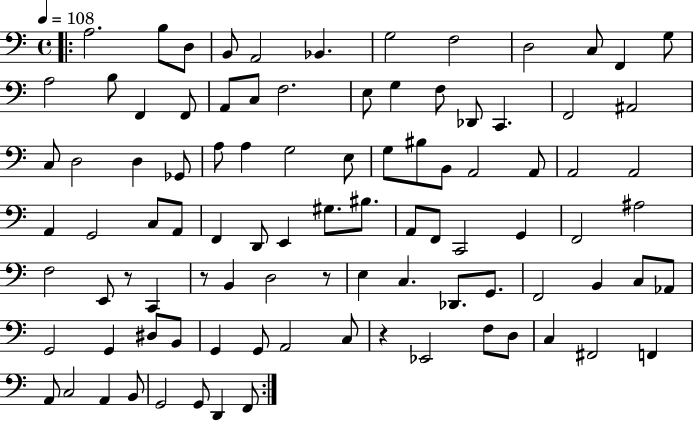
A3/h. B3/e D3/e B2/e A2/h Bb2/q. G3/h F3/h D3/h C3/e F2/q G3/e A3/h B3/e F2/q F2/e A2/e C3/e F3/h. E3/e G3/q F3/e Db2/e C2/q. F2/h A#2/h C3/e D3/h D3/q Gb2/e A3/e A3/q G3/h E3/e G3/e B#3/e B2/e A2/h A2/e A2/h A2/h A2/q G2/h C3/e A2/e F2/q D2/e E2/q G#3/e. B#3/e. A2/e F2/e C2/h G2/q F2/h A#3/h F3/h E2/e R/e C2/q R/e B2/q D3/h R/e E3/q C3/q. Db2/e. G2/e. F2/h B2/q C3/e Ab2/e G2/h G2/q D#3/e B2/e G2/q G2/e A2/h C3/e R/q Eb2/h F3/e D3/e C3/q F#2/h F2/q A2/e C3/h A2/q B2/e G2/h G2/e D2/q F2/e